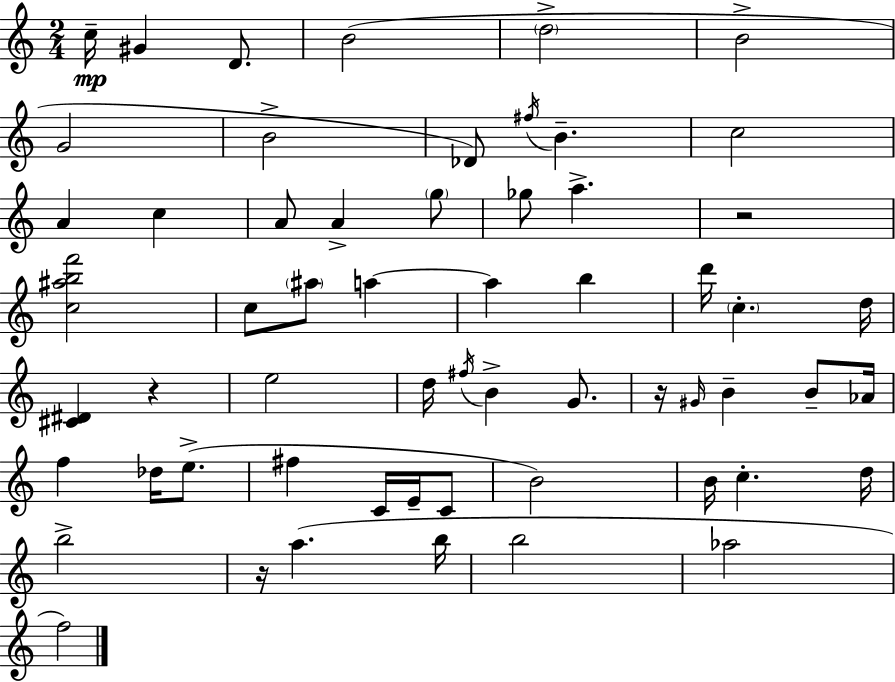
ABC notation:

X:1
T:
M:2/4
L:1/8
K:Am
!mp!!tenuto!c/2 ^G2 D3/2 | (B4 | !accent!d4 | !accent!B4 |
G4 | !accent!B4 | _D) {/^f/2} !tenuto!B3 | c4 |
A2 c2 | A !accent!A2 g | _g !accent!a3 | z4 |
[c^abf']4 | c ^a =a2- | a2 b2 | d'/2 .c3 d/2 |
[^C^D]2 z2 | e4 | d/2 {/^f/2} !accent!B2 G3/2 | z/2 {^G/2} !tenuto!B2 !tenuto!B _A/2 |
f2 _d/2 (!accent!e3/2 | ^f2 C/2 !tenuto!E/2 C | B4) | B/2 .c3 d/2 |
!accent!b4 | z/2 (a3 b/2 | b4 | _a4 |
f4) |]